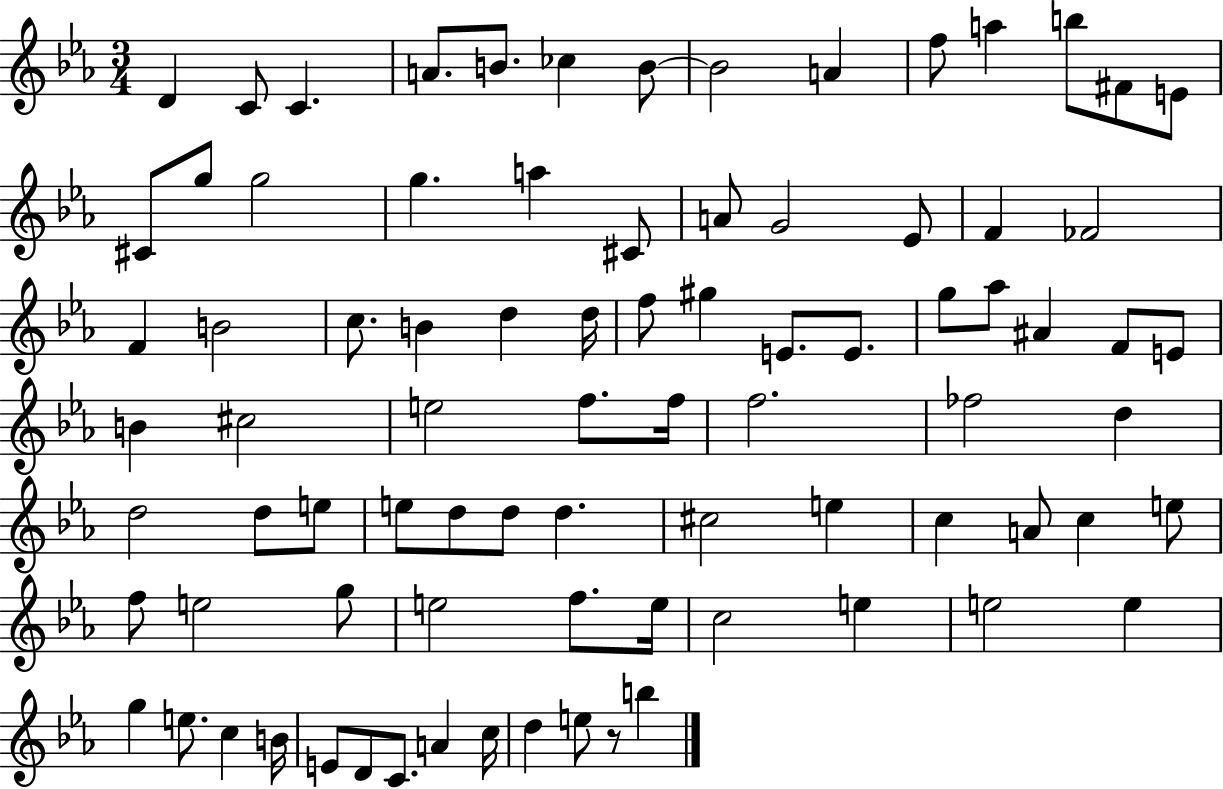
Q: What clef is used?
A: treble